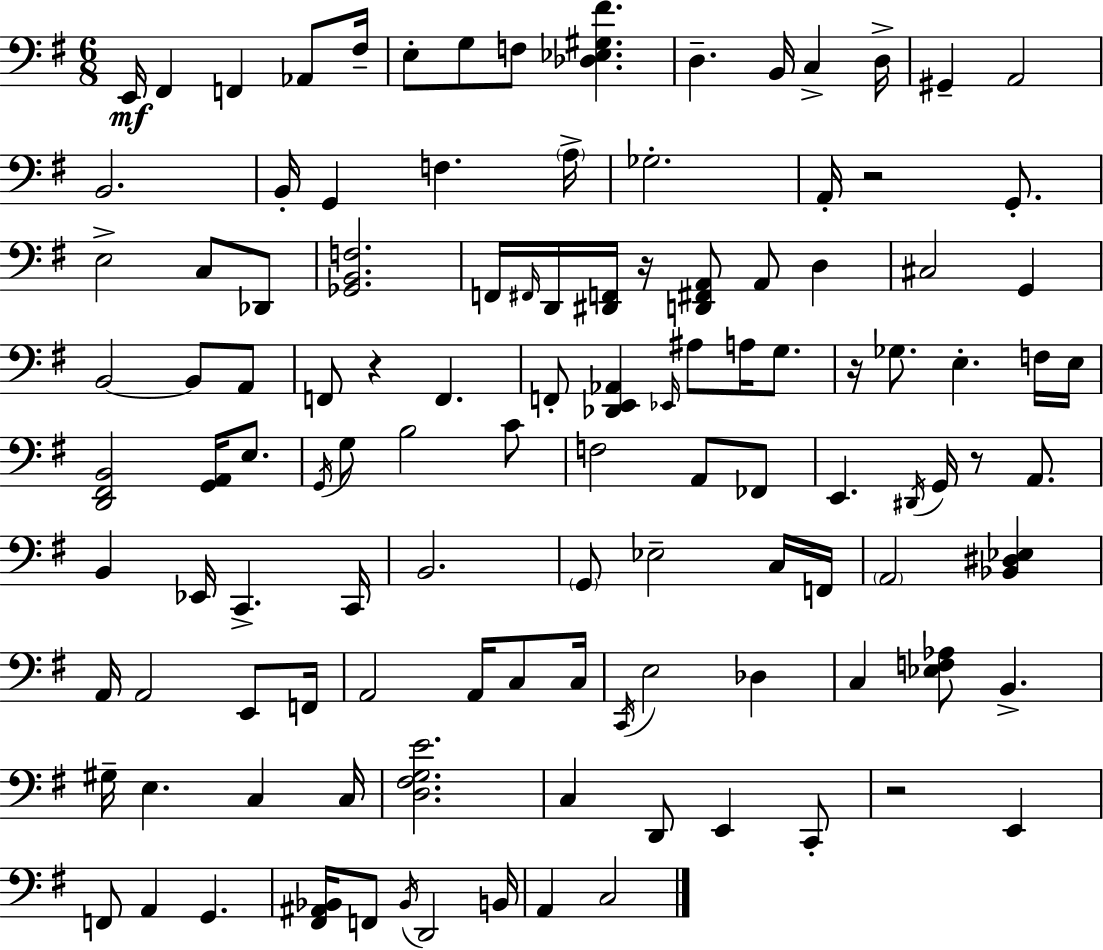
{
  \clef bass
  \numericTimeSignature
  \time 6/8
  \key g \major
  e,16\mf fis,4 f,4 aes,8 fis16-- | e8-. g8 f8 <des ees gis fis'>4. | d4.-- b,16 c4-> d16-> | gis,4-- a,2 | \break b,2. | b,16-. g,4 f4. \parenthesize a16-> | ges2.-. | a,16-. r2 g,8.-. | \break e2-> c8 des,8 | <ges, b, f>2. | f,16 \grace { fis,16 } d,16 <dis, f,>16 r16 <d, fis, a,>8 a,8 d4 | cis2 g,4 | \break b,2~ b,8 a,8 | f,8 r4 f,4. | f,8-. <des, e, aes,>4 \grace { ees,16 } ais8 a16 g8. | r16 ges8. e4.-. f16 e16 | \break <d, fis, b,>2 <g, a,>16 e8. | \acciaccatura { g,16 } g8 b2 c'8 | f2 a,8 fes,8 | e,4. \acciaccatura { dis,16 } g,16 r8 a,8. | \break b,4 ees,16 c,4.-> c,16 | b,2. | \parenthesize g,8 ees2-- c16 f,16 | \parenthesize a,2 <bes, dis ees>4 | \break a,16 a,2 e,8 f,16 | a,2 a,16 c8 c16 | \acciaccatura { c,16 } e2 des4 | c4 <ees f aes>8 b,4.-> | \break gis16-- e4. c4 c16 | <d fis g e'>2. | c4 d,8 e,4 c,8-. | r2 e,4 | \break f,8 a,4 g,4. | <fis, ais, bes,>16 f,8 \acciaccatura { bes,16 } d,2 b,16 | a,4 c2 | \bar "|."
}